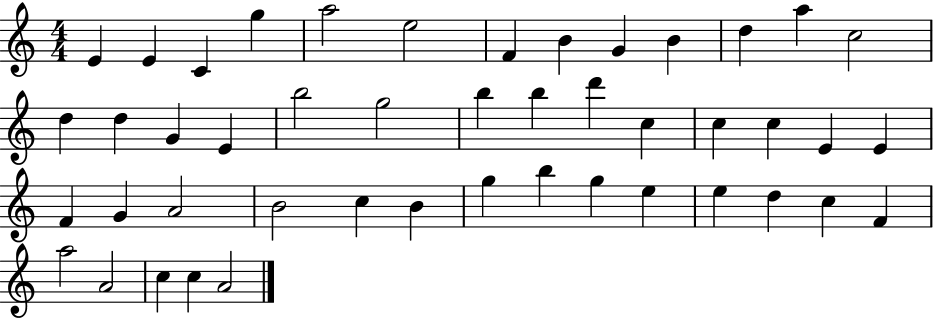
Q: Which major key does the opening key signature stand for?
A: C major